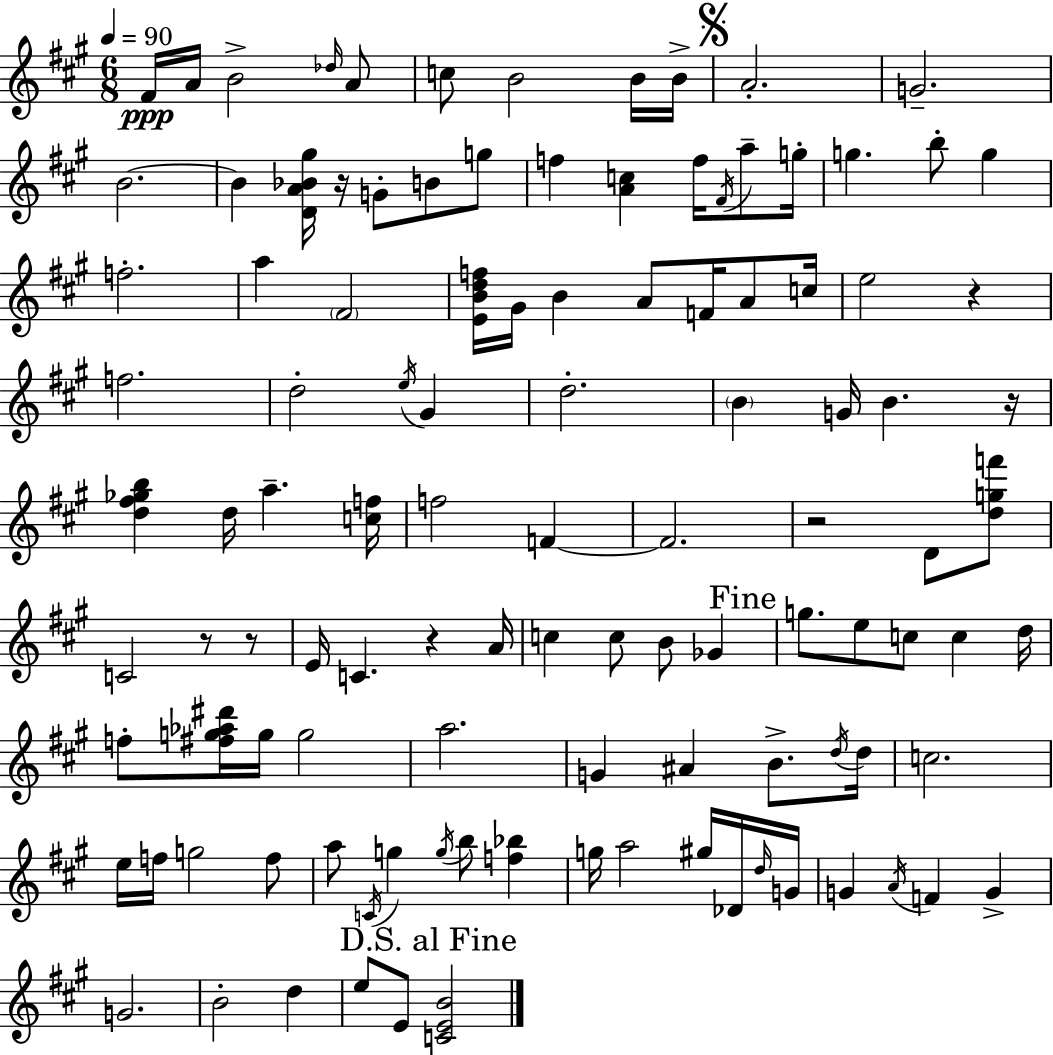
F#4/s A4/s B4/h {Db5/s} A4/e C5/e B4/h B4/s B4/s A4/h. G4/h. B4/h. B4/q [D4,A4,Bb4,G#5]/s R/s G4/e B4/e G5/e F5/q [A4,C5]/q F5/s {F#4/s} A5/e G5/s G5/q. B5/e G5/q F5/h. A5/q F#4/h [E4,B4,D5,F5]/s G#4/s B4/q A4/e F4/s A4/e C5/s E5/h R/q F5/h. D5/h {E5/s} G#4/q D5/h. B4/q G4/s B4/q. R/s [D5,F#5,Gb5,B5]/q D5/s A5/q. [C5,F5]/s F5/h F4/q F4/h. R/h D4/e [D5,G5,F6]/e C4/h R/e R/e E4/s C4/q. R/q A4/s C5/q C5/e B4/e Gb4/q G5/e. E5/e C5/e C5/q D5/s F5/e [F#5,G5,Ab5,D#6]/s G5/s G5/h A5/h. G4/q A#4/q B4/e. {D5/s} D5/s C5/h. E5/s F5/s G5/h F5/e A5/e {C4/s} G5/q {G5/s} B5/e [F5,Bb5]/q G5/s A5/h G#5/s Db4/s {D5/s} G4/s G4/q {A4/s} F4/q G4/q G4/h. B4/h D5/q E5/e E4/e [C4,E4,B4]/h